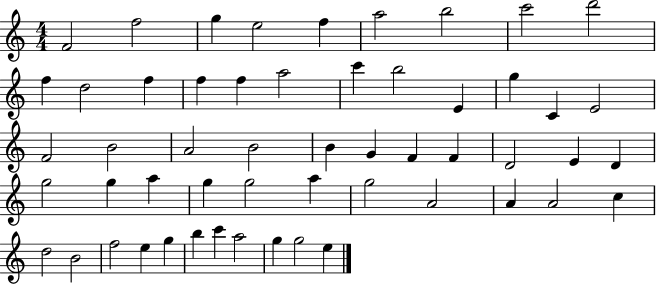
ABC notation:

X:1
T:
M:4/4
L:1/8
K:C
F4 f4 | g2 e4 f2 | a4 b4 | c'4 d'4 |
f2 d4 f2 | f2 f2 a4 | c'2 b4 E2 | g2 C2 E4 |
F4 B4 | A4 B4 | B2 G2 F2 F2 | D4 E2 D2 |
g4 g2 a2 | g2 g4 a2 | g4 A4 | A2 A4 c2 |
d4 B4 | f4 e2 g2 | b2 c'2 a4 | g2 g4 e2 |]